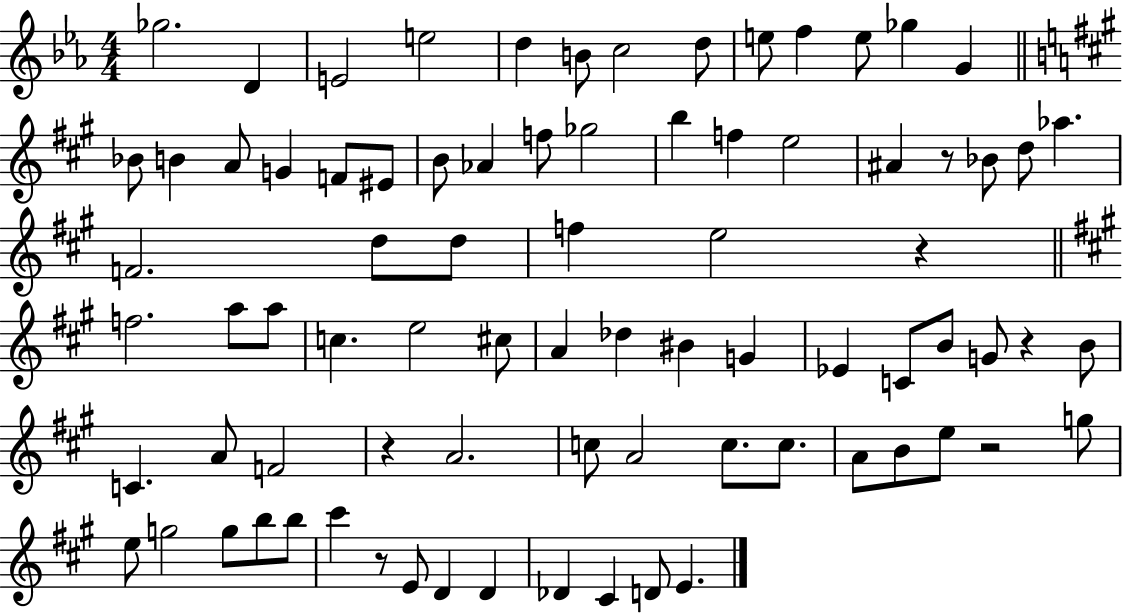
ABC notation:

X:1
T:
M:4/4
L:1/8
K:Eb
_g6 D2 | =E4 =e4 | d2 =B c4 d | =e f2 =e _g2 =G2 ||
K:A
_B =B2 A =G2 =F ^E | B _A2 =f _g4 | b2 =f2 e4 | ^A2 z _B d _a3 |
=F6 d d | =f2 e4 z2 ||
K:A
=f6 a a | =c3 e4 ^c | A2 _d2 ^B2 =G2 | _E2 =C B =G z2 B |
=C3 A =F4 | z2 A6 | =c A4 =c3/2 =c3/2 | A B e z4 =g |
e =g4 =g b b | c'2 z E D2 D2 | _D2 C2 =D E3 |]